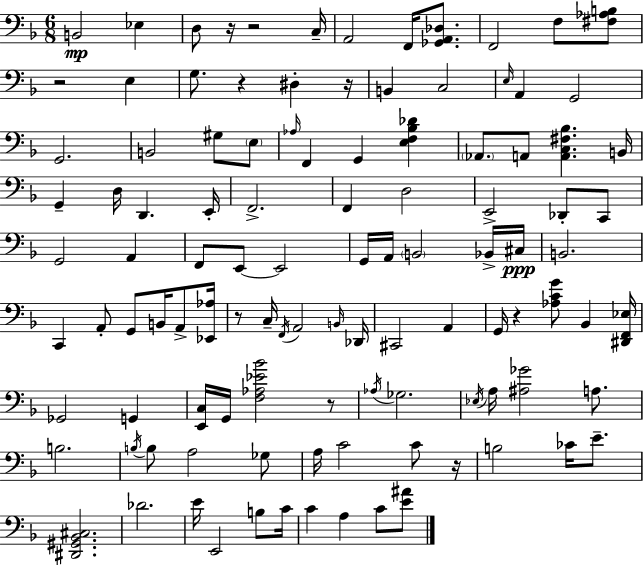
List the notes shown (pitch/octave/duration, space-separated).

B2/h Eb3/q D3/e R/s R/h C3/s A2/h F2/s [Gb2,A2,Db3]/e. F2/h F3/e [F#3,Ab3,B3]/e R/h E3/q G3/e. R/q D#3/q R/s B2/q C3/h {E3/s} A2/q G2/h G2/h. B2/h G#3/e E3/e {Ab3/s} F2/q G2/q [E3,F3,Bb3,Db4]/q Ab2/e. A2/e [A2,C3,F#3,Bb3]/q. B2/s G2/q D3/s D2/q. E2/s F2/h. F2/q D3/h E2/h Db2/e C2/e G2/h A2/q F2/e E2/e E2/h G2/s A2/s B2/h Bb2/s C#3/s B2/h. C2/q A2/e G2/e B2/s A2/e [Eb2,Ab3]/s R/e C3/s {F2/s} A2/h {B2/s} Db2/s C#2/h A2/q G2/s R/q [Ab3,C4,G4]/e Bb2/q [D#2,F2,Eb3]/s Gb2/h G2/q [E2,C3]/s G2/s [F3,Ab3,Eb4,Bb4]/h R/e {Ab3/s} Gb3/h. {Eb3/s} A3/s [A#3,Gb4]/h A3/e. B3/h. {B3/s} B3/e A3/h Gb3/e A3/s C4/h C4/e R/s B3/h Cb4/s E4/e. [D#2,G#2,Bb2,C#3]/h. Db4/h. E4/s E2/h B3/e C4/s C4/q A3/q C4/e [E4,A#4]/e